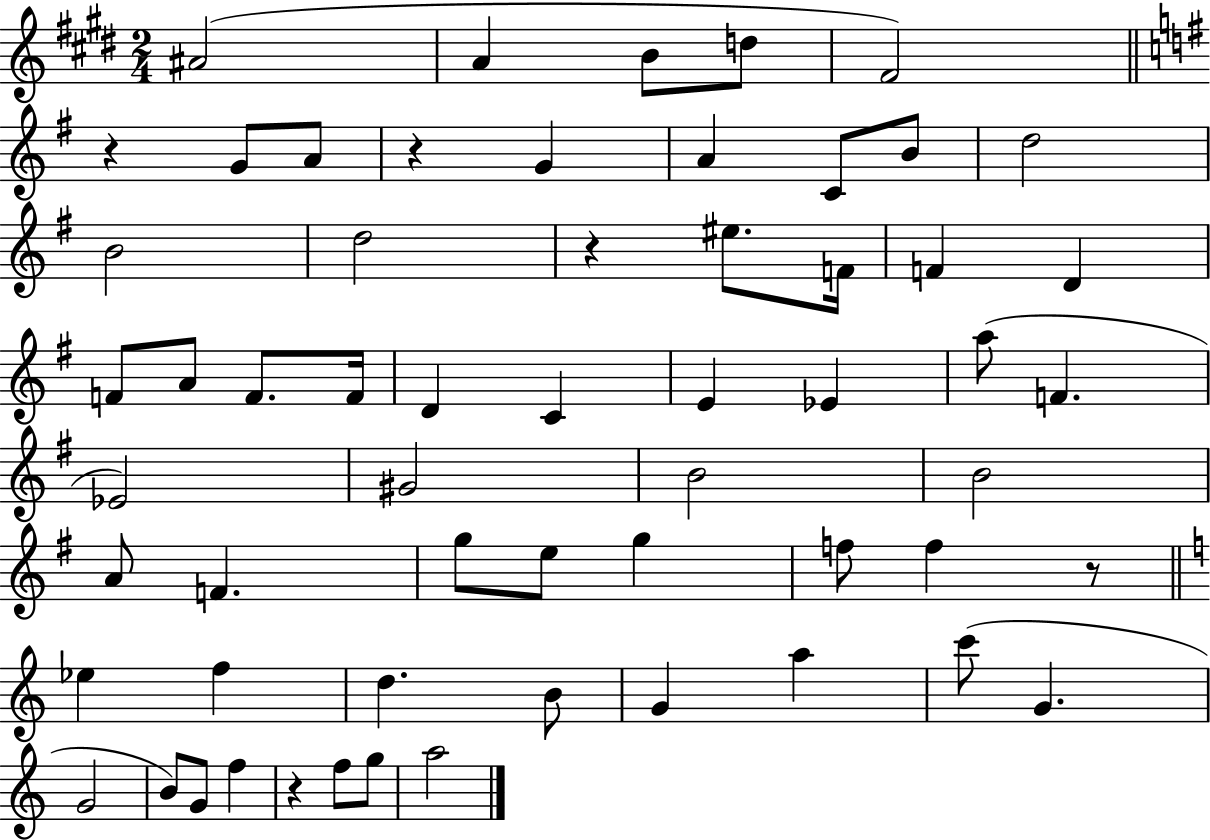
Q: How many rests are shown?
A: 5